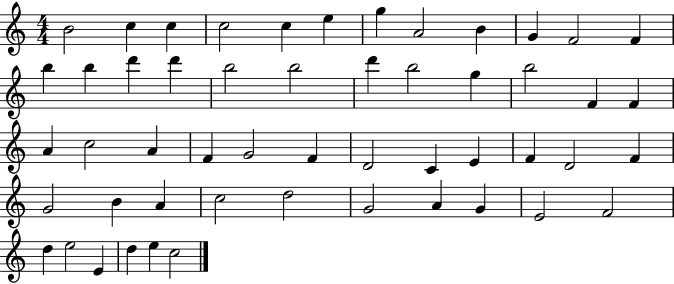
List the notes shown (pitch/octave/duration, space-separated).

B4/h C5/q C5/q C5/h C5/q E5/q G5/q A4/h B4/q G4/q F4/h F4/q B5/q B5/q D6/q D6/q B5/h B5/h D6/q B5/h G5/q B5/h F4/q F4/q A4/q C5/h A4/q F4/q G4/h F4/q D4/h C4/q E4/q F4/q D4/h F4/q G4/h B4/q A4/q C5/h D5/h G4/h A4/q G4/q E4/h F4/h D5/q E5/h E4/q D5/q E5/q C5/h